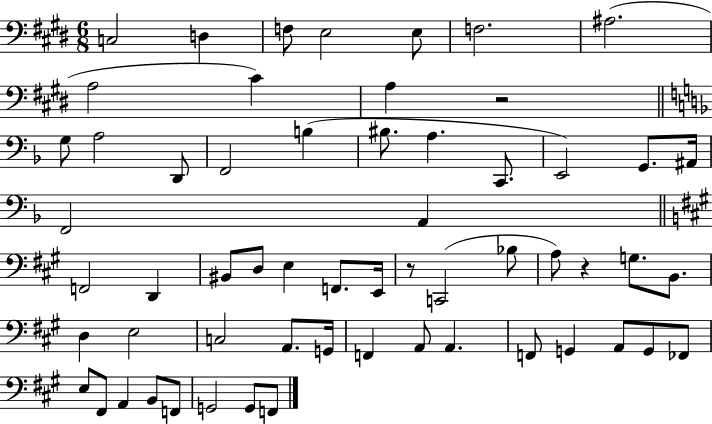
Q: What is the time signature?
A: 6/8